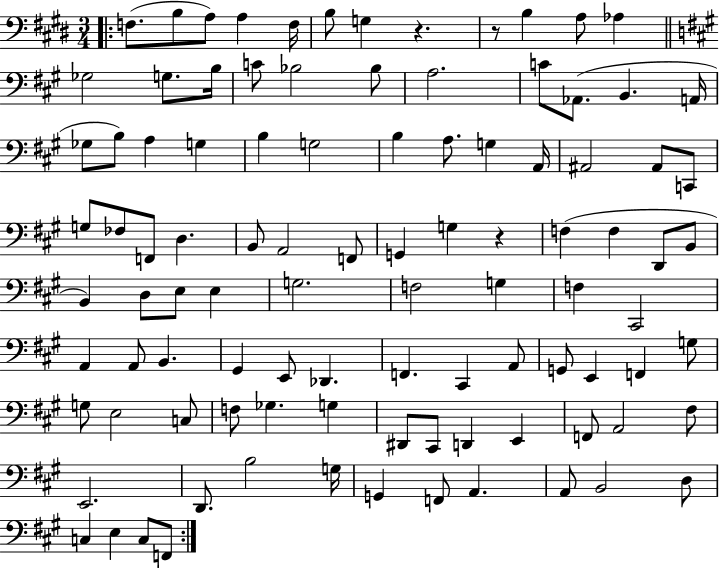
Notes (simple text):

F3/e. B3/e A3/e A3/q F3/s B3/e G3/q R/q. R/e B3/q A3/e Ab3/q Gb3/h G3/e. B3/s C4/e Bb3/h Bb3/e A3/h. C4/e Ab2/e. B2/q. A2/s Gb3/e B3/e A3/q G3/q B3/q G3/h B3/q A3/e. G3/q A2/s A#2/h A#2/e C2/e G3/e Fb3/e F2/e D3/q. B2/e A2/h F2/e G2/q G3/q R/q F3/q F3/q D2/e B2/e B2/q D3/e E3/e E3/q G3/h. F3/h G3/q F3/q C#2/h A2/q A2/e B2/q. G#2/q E2/e Db2/q. F2/q. C#2/q A2/e G2/e E2/q F2/q G3/e G3/e E3/h C3/e F3/e Gb3/q. G3/q D#2/e C#2/e D2/q E2/q F2/e A2/h F#3/e E2/h. D2/e. B3/h G3/s G2/q F2/e A2/q. A2/e B2/h D3/e C3/q E3/q C3/e F2/e